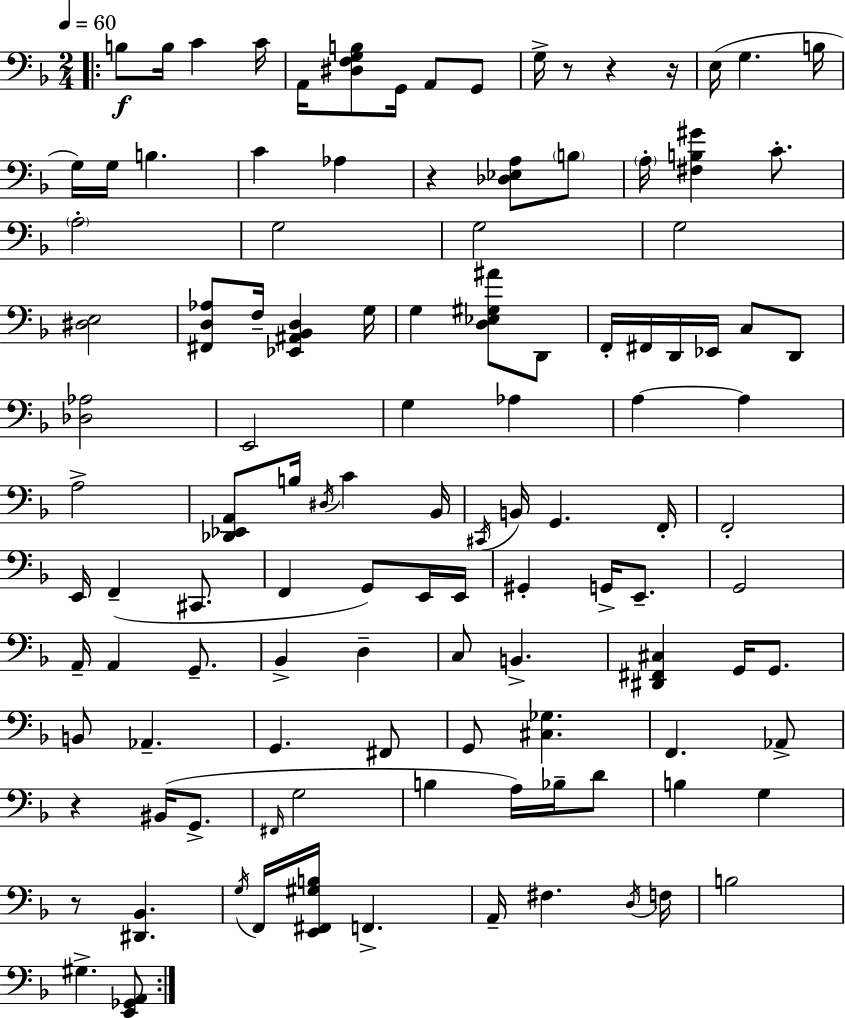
B3/e B3/s C4/q C4/s A2/s [D#3,F3,G3,B3]/e G2/s A2/e G2/e G3/s R/e R/q R/s E3/s G3/q. B3/s G3/s G3/s B3/q. C4/q Ab3/q R/q [Db3,Eb3,A3]/e B3/e A3/s [F#3,B3,G#4]/q C4/e. A3/h G3/h G3/h G3/h [D#3,E3]/h [F#2,D3,Ab3]/e F3/s [Eb2,A#2,Bb2,D3]/q G3/s G3/q [D3,Eb3,G#3,A#4]/e D2/e F2/s F#2/s D2/s Eb2/s C3/e D2/e [Db3,Ab3]/h E2/h G3/q Ab3/q A3/q A3/q A3/h [Db2,Eb2,A2]/e B3/s {D#3/s} C4/q Bb2/s {C#2/s} B2/s G2/q. F2/s F2/h E2/s F2/q C#2/e. F2/q G2/e E2/s E2/s G#2/q G2/s E2/e. G2/h A2/s A2/q G2/e. Bb2/q D3/q C3/e B2/q. [D#2,F#2,C#3]/q G2/s G2/e. B2/e Ab2/q. G2/q. F#2/e G2/e [C#3,Gb3]/q. F2/q. Ab2/e R/q B#2/s G2/e. {F#2/s} G3/h B3/q A3/s Bb3/s D4/e B3/q G3/q R/e [D#2,Bb2]/q. {G3/s} F2/s [E2,F#2,G#3,B3]/s F2/q. A2/s F#3/q. {D3/s} F3/s B3/h G#3/q. [E2,Gb2,A2]/e